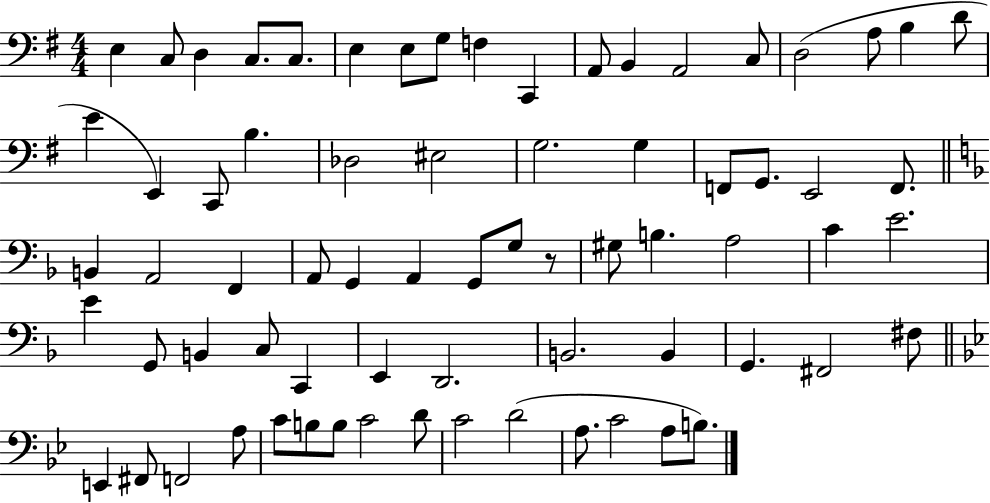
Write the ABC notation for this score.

X:1
T:
M:4/4
L:1/8
K:G clef=bass
E,2 C, D,2 C,3/2 C,3/2 | E,2 E, G, =F,2 C,,2 | A,, B,,2 A,,4 C, | (D,4 A, B,2 D |
E2 E,,2) C,, B,3 | _D,4 ^E,4 | G,6 G,2 | =F,, G,,3/2 E,,4 =F,,3/2 ||
K:F clef=bass
=B,,2 A,,4 F,,2 | A,, G,,2 A,,2 G,, G, z | ^G, =B,3 A,4 | C2 E6 |
E2 G,, =B,,2 C, C,,2 | E,,2 D,,6 | =B,,6 =B,,2 | G,,3 ^F,,4 ^F, ||
K:Bb clef=bass
=E,,2 ^F,, =F,,4 A, | C =B, =B, C4 D | C4 (D4 | A,3/2 C4 A, =B,3/2) |]